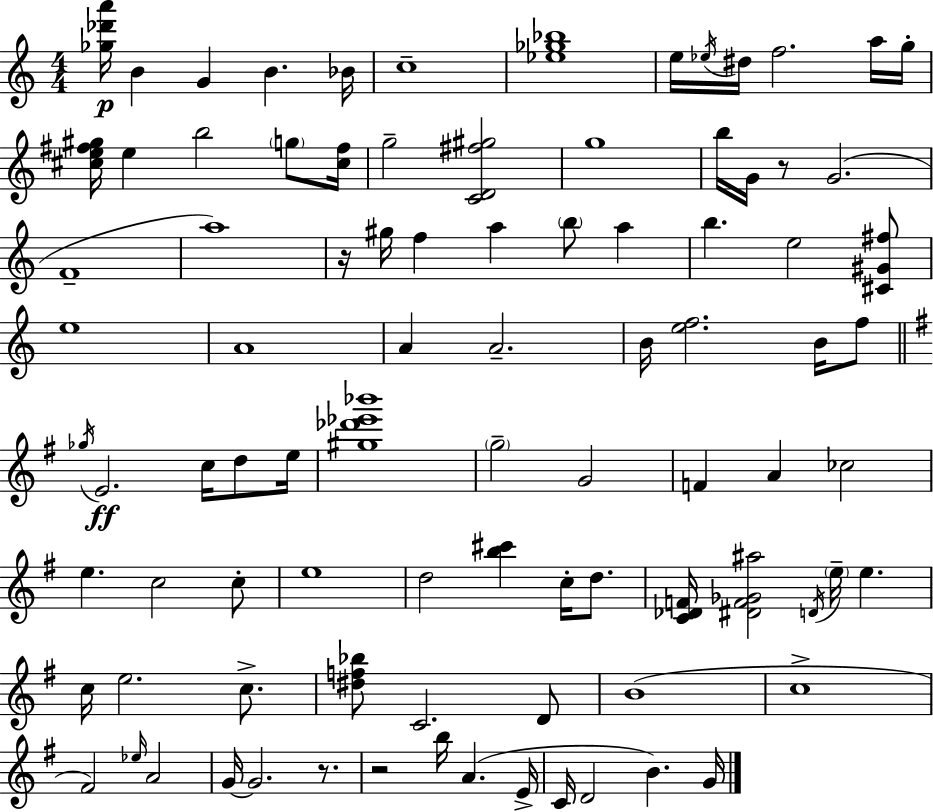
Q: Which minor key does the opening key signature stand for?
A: A minor